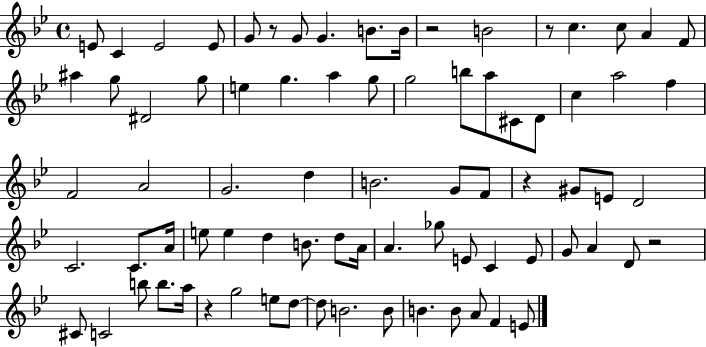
E4/e C4/q E4/h E4/e G4/e R/e G4/e G4/q. B4/e. B4/s R/h B4/h R/e C5/q. C5/e A4/q F4/e A#5/q G5/e D#4/h G5/e E5/q G5/q. A5/q G5/e G5/h B5/e A5/e C#4/e D4/e C5/q A5/h F5/q F4/h A4/h G4/h. D5/q B4/h. G4/e F4/e R/q G#4/e E4/e D4/h C4/h. C4/e. A4/s E5/e E5/q D5/q B4/e. D5/e A4/s A4/q. Gb5/e E4/e C4/q E4/e G4/e A4/q D4/e R/h C#4/e C4/h B5/e B5/e. A5/s R/q G5/h E5/e D5/e D5/e B4/h. B4/e B4/q. B4/e A4/e F4/q E4/e